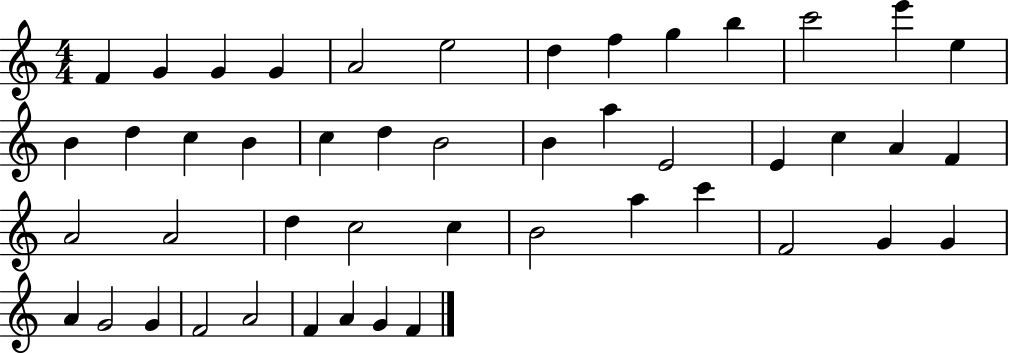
{
  \clef treble
  \numericTimeSignature
  \time 4/4
  \key c \major
  f'4 g'4 g'4 g'4 | a'2 e''2 | d''4 f''4 g''4 b''4 | c'''2 e'''4 e''4 | \break b'4 d''4 c''4 b'4 | c''4 d''4 b'2 | b'4 a''4 e'2 | e'4 c''4 a'4 f'4 | \break a'2 a'2 | d''4 c''2 c''4 | b'2 a''4 c'''4 | f'2 g'4 g'4 | \break a'4 g'2 g'4 | f'2 a'2 | f'4 a'4 g'4 f'4 | \bar "|."
}